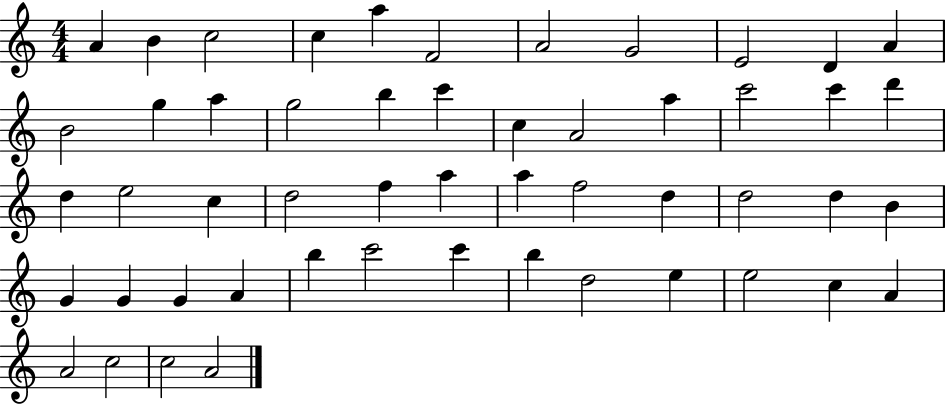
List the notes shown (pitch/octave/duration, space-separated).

A4/q B4/q C5/h C5/q A5/q F4/h A4/h G4/h E4/h D4/q A4/q B4/h G5/q A5/q G5/h B5/q C6/q C5/q A4/h A5/q C6/h C6/q D6/q D5/q E5/h C5/q D5/h F5/q A5/q A5/q F5/h D5/q D5/h D5/q B4/q G4/q G4/q G4/q A4/q B5/q C6/h C6/q B5/q D5/h E5/q E5/h C5/q A4/q A4/h C5/h C5/h A4/h